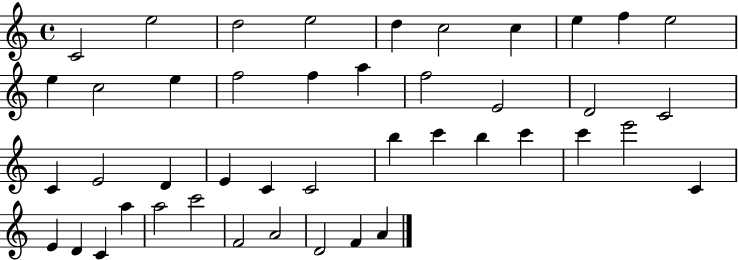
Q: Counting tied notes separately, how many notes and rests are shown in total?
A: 44